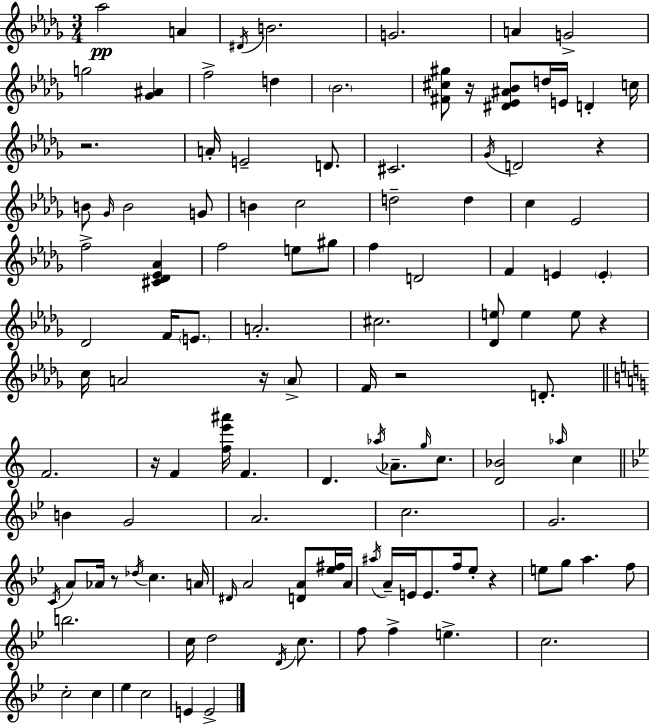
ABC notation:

X:1
T:
M:3/4
L:1/8
K:Bbm
!pp!a4 =A2 | {/^D/2} =B6 | =G6 | =A2 !accent!=G4 |
=g4 [_G^A]2 | !accent!f4 =d2 | B6 | [^F^c^g] z/2 [^DE^AB] =d/2 =E/2 .=D2 =c/2 |
z6 | .=A/2 !tenuto!=E4 =D3/2 | ^C6 | {/G/2} =D4 z2 |
=B {G/2} =B4 =G | =B2 c4 | !tenuto!=d4 =d2 | c2 E4 |
!accent!f4 [^CDEA]2 | f4 =e ^g | f2 =D4 | F2 =E2 .=E2 |
D4 F/2 =E3/2 | .=A6 | ^c6 | [D=e] =e2 =e z2 |
c/2 =A4 z/2 !accent!=A | F/2 z4 .=D3/2 ||
K:C
F6 | z/2 F2 [fe'^a']/2 F3 | D3 {/_a/2} !tenuto!_A3/2 {g/2} c3/2 | [D_B]4 {_a/2} c2 ||
K:Gm
=B2 G4 | A6 | c6 | G6 |
{/C/2} A _A/2 z {/_d/2} c3 =A/2 | {^D/2} A4 [=DA] [e^f]/2 A/2 | {/^a/2} !tenuto!=A/2 =E/2 =E3/2 f/2 ._e z2 | =e g a3 f |
=b6 | c/2 d4 {/D/2} c3/2 | f !accent!f2 !accent!=e3 | c6 |
.c4 c2 | e2 c4 | =E2 !accent!=E4 |]